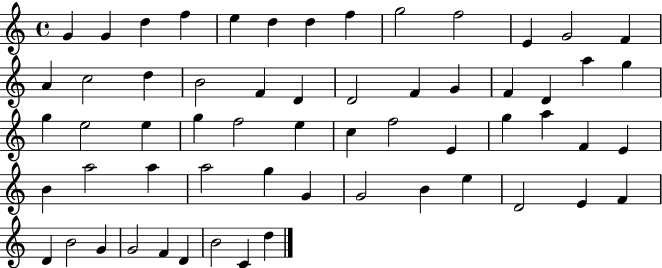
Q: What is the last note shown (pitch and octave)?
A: D5